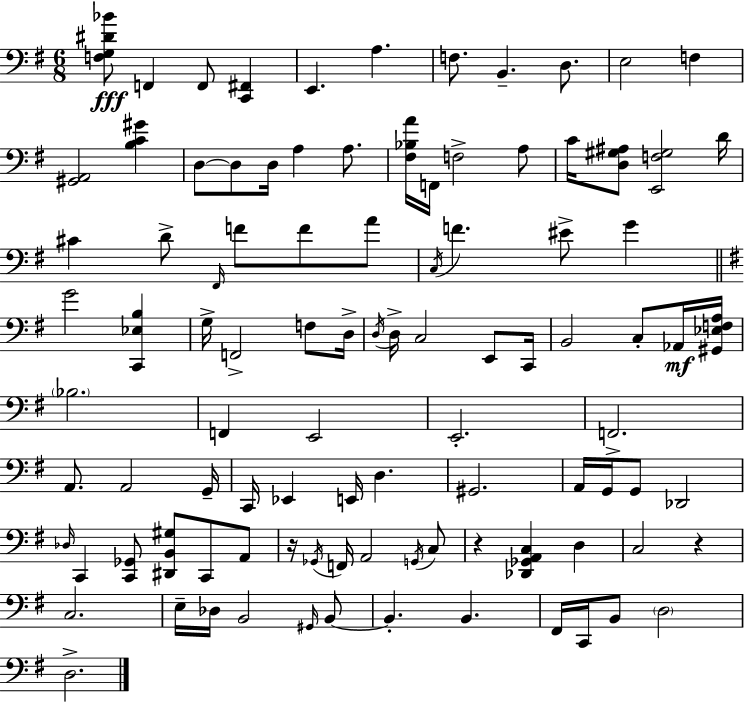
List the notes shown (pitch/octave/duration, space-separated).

[F3,G3,D#4,Bb4]/e F2/q F2/e [C2,F#2]/q E2/q. A3/q. F3/e. B2/q. D3/e. E3/h F3/q [G#2,A2]/h [B3,C4,G#4]/q D3/e D3/e D3/s A3/q A3/e. [F#3,Bb3,A4]/s F2/s F3/h A3/e C4/s [D3,G#3,A#3]/e [E2,F3,G#3]/h D4/s C#4/q D4/e {F#2/s} F4/e F4/e A4/e {C3/s} F4/q. E#4/e G4/q G4/h [C2,Eb3,B3]/q G3/s F2/h F3/e D3/s {D3/s} D3/s C3/h E2/e C2/s B2/h C3/e Ab2/s [G#2,Eb3,F3,A3]/s Bb3/h. F2/q E2/h E2/h. F2/h. A2/e. A2/h G2/s C2/s Eb2/q E2/s D3/q. G#2/h. A2/s G2/s G2/e Db2/h {Db3/s} C2/q [C2,Gb2]/e [D#2,B2,G#3]/e C2/e A2/e R/s {Gb2/s} F2/s A2/h {G2/s} C3/e R/q [Db2,Gb2,A2,C3]/q D3/q C3/h R/q C3/h. E3/s Db3/s B2/h {G#2/s} B2/e B2/q. B2/q. F#2/s C2/s B2/e D3/h D3/h.